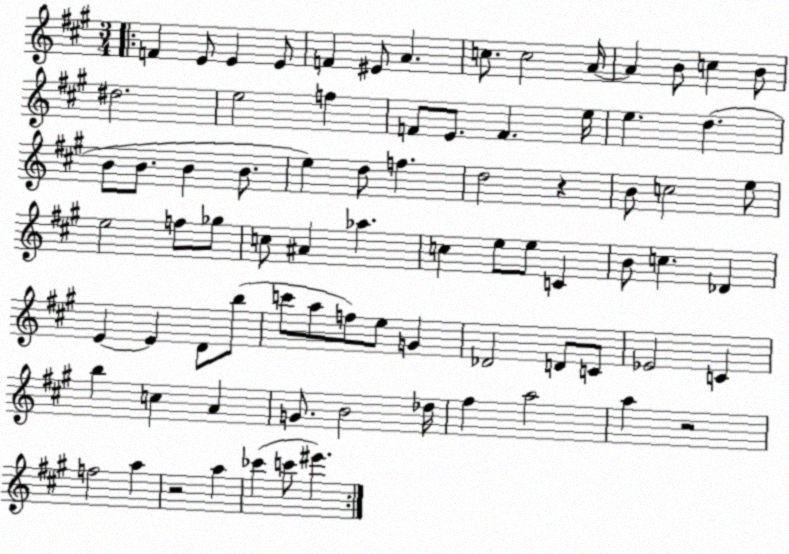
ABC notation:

X:1
T:
M:3/4
L:1/8
K:A
|: =F2 E E2 E | =F2 ^E A3 | =c3/2 =c4 A/2- | A2 B =c2 B |
^d6 | e4 =f2 | =F E3/2 =F3 e/2 | e3 (d3 |
B B3/2 B2 B3/2 | e2) d =f3 | d4 z2 | B =c4 e |
e4 =f _g | =c ^A2 _a3 | =c2 e e =C2 | B =c3 _D2 |
E2- E2 D (b | =c' a =f) e =G2 | _D4 =D =C | _E4 =C2 |
b2 =c2 A2 | =G3/2 B4 _d/2 | f2 a4 | a2 z4 |
=f4 a2 | z4 a2 | (_c'2 =c' ^e'3) :|